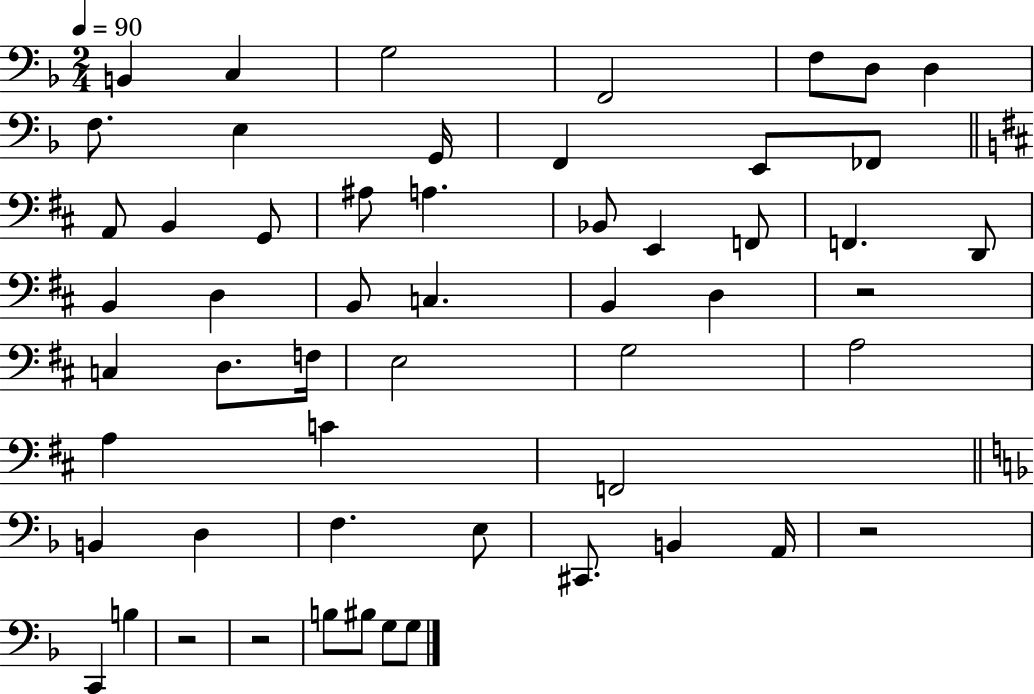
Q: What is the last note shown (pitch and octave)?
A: G3